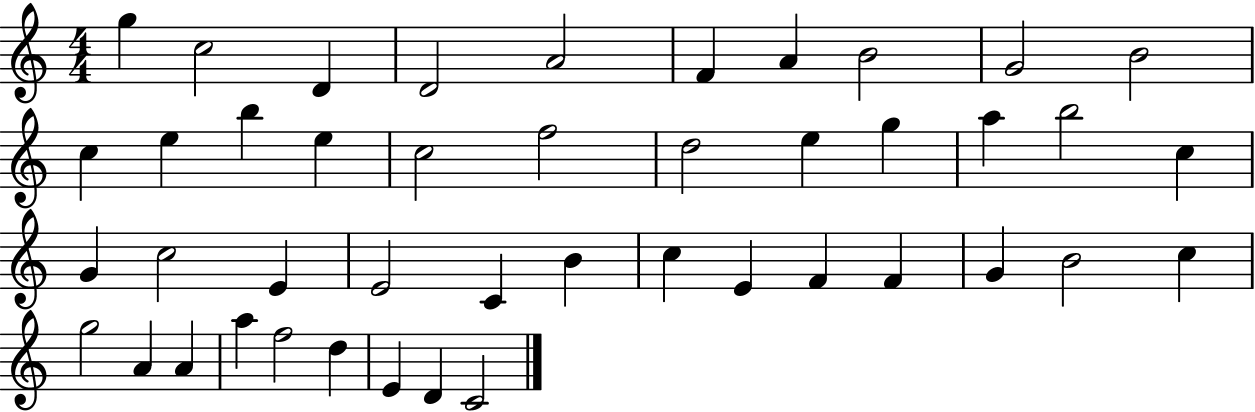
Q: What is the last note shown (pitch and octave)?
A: C4